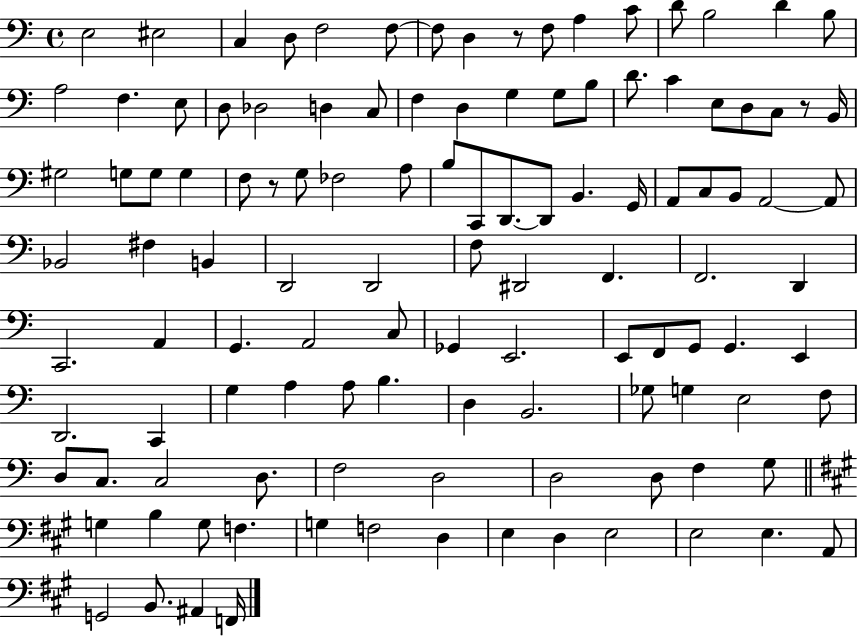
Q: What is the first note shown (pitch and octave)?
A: E3